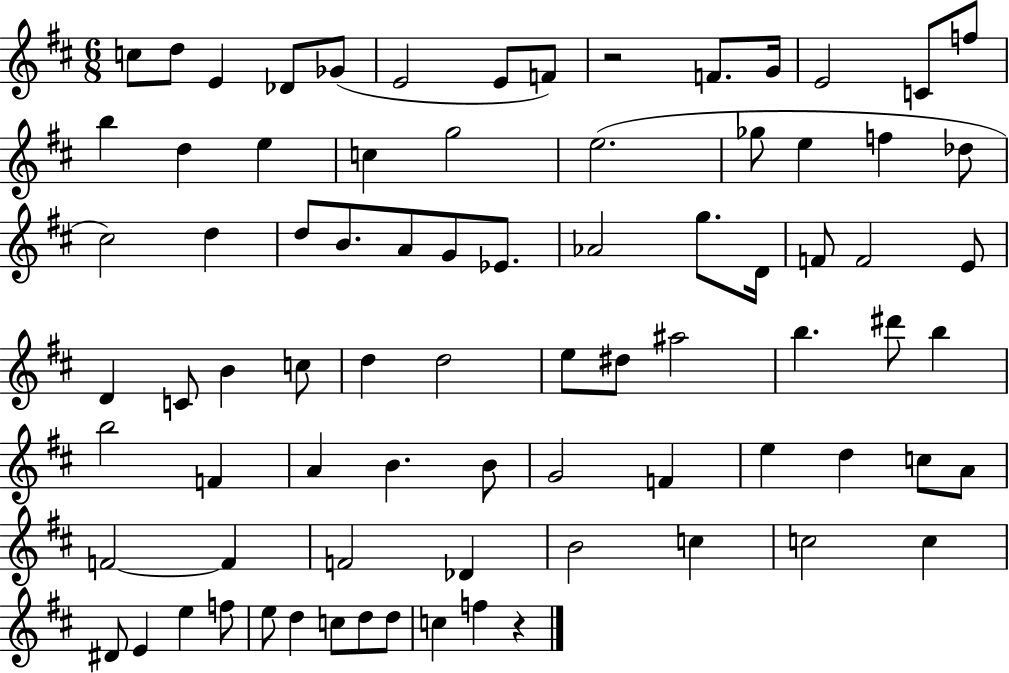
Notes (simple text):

C5/e D5/e E4/q Db4/e Gb4/e E4/h E4/e F4/e R/h F4/e. G4/s E4/h C4/e F5/e B5/q D5/q E5/q C5/q G5/h E5/h. Gb5/e E5/q F5/q Db5/e C#5/h D5/q D5/e B4/e. A4/e G4/e Eb4/e. Ab4/h G5/e. D4/s F4/e F4/h E4/e D4/q C4/e B4/q C5/e D5/q D5/h E5/e D#5/e A#5/h B5/q. D#6/e B5/q B5/h F4/q A4/q B4/q. B4/e G4/h F4/q E5/q D5/q C5/e A4/e F4/h F4/q F4/h Db4/q B4/h C5/q C5/h C5/q D#4/e E4/q E5/q F5/e E5/e D5/q C5/e D5/e D5/e C5/q F5/q R/q